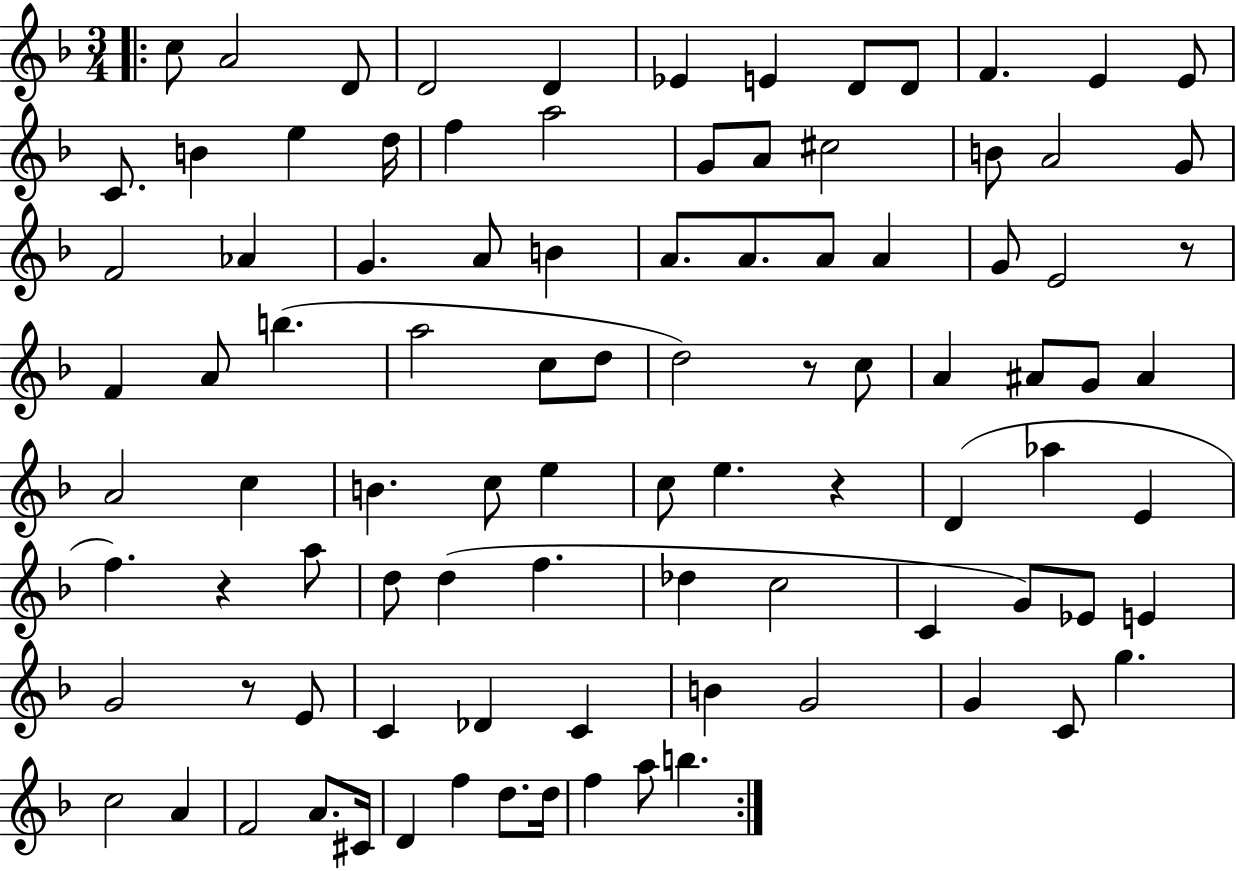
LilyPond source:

{
  \clef treble
  \numericTimeSignature
  \time 3/4
  \key f \major
  \repeat volta 2 { \bar ".|:" c''8 a'2 d'8 | d'2 d'4 | ees'4 e'4 d'8 d'8 | f'4. e'4 e'8 | \break c'8. b'4 e''4 d''16 | f''4 a''2 | g'8 a'8 cis''2 | b'8 a'2 g'8 | \break f'2 aes'4 | g'4. a'8 b'4 | a'8. a'8. a'8 a'4 | g'8 e'2 r8 | \break f'4 a'8 b''4.( | a''2 c''8 d''8 | d''2) r8 c''8 | a'4 ais'8 g'8 ais'4 | \break a'2 c''4 | b'4. c''8 e''4 | c''8 e''4. r4 | d'4( aes''4 e'4 | \break f''4.) r4 a''8 | d''8 d''4( f''4. | des''4 c''2 | c'4 g'8) ees'8 e'4 | \break g'2 r8 e'8 | c'4 des'4 c'4 | b'4 g'2 | g'4 c'8 g''4. | \break c''2 a'4 | f'2 a'8. cis'16 | d'4 f''4 d''8. d''16 | f''4 a''8 b''4. | \break }
}